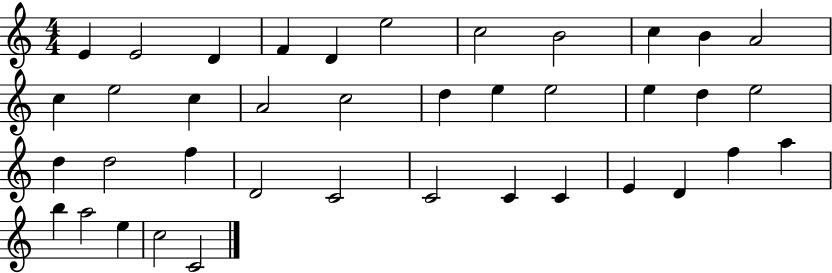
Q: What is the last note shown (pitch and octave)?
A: C4